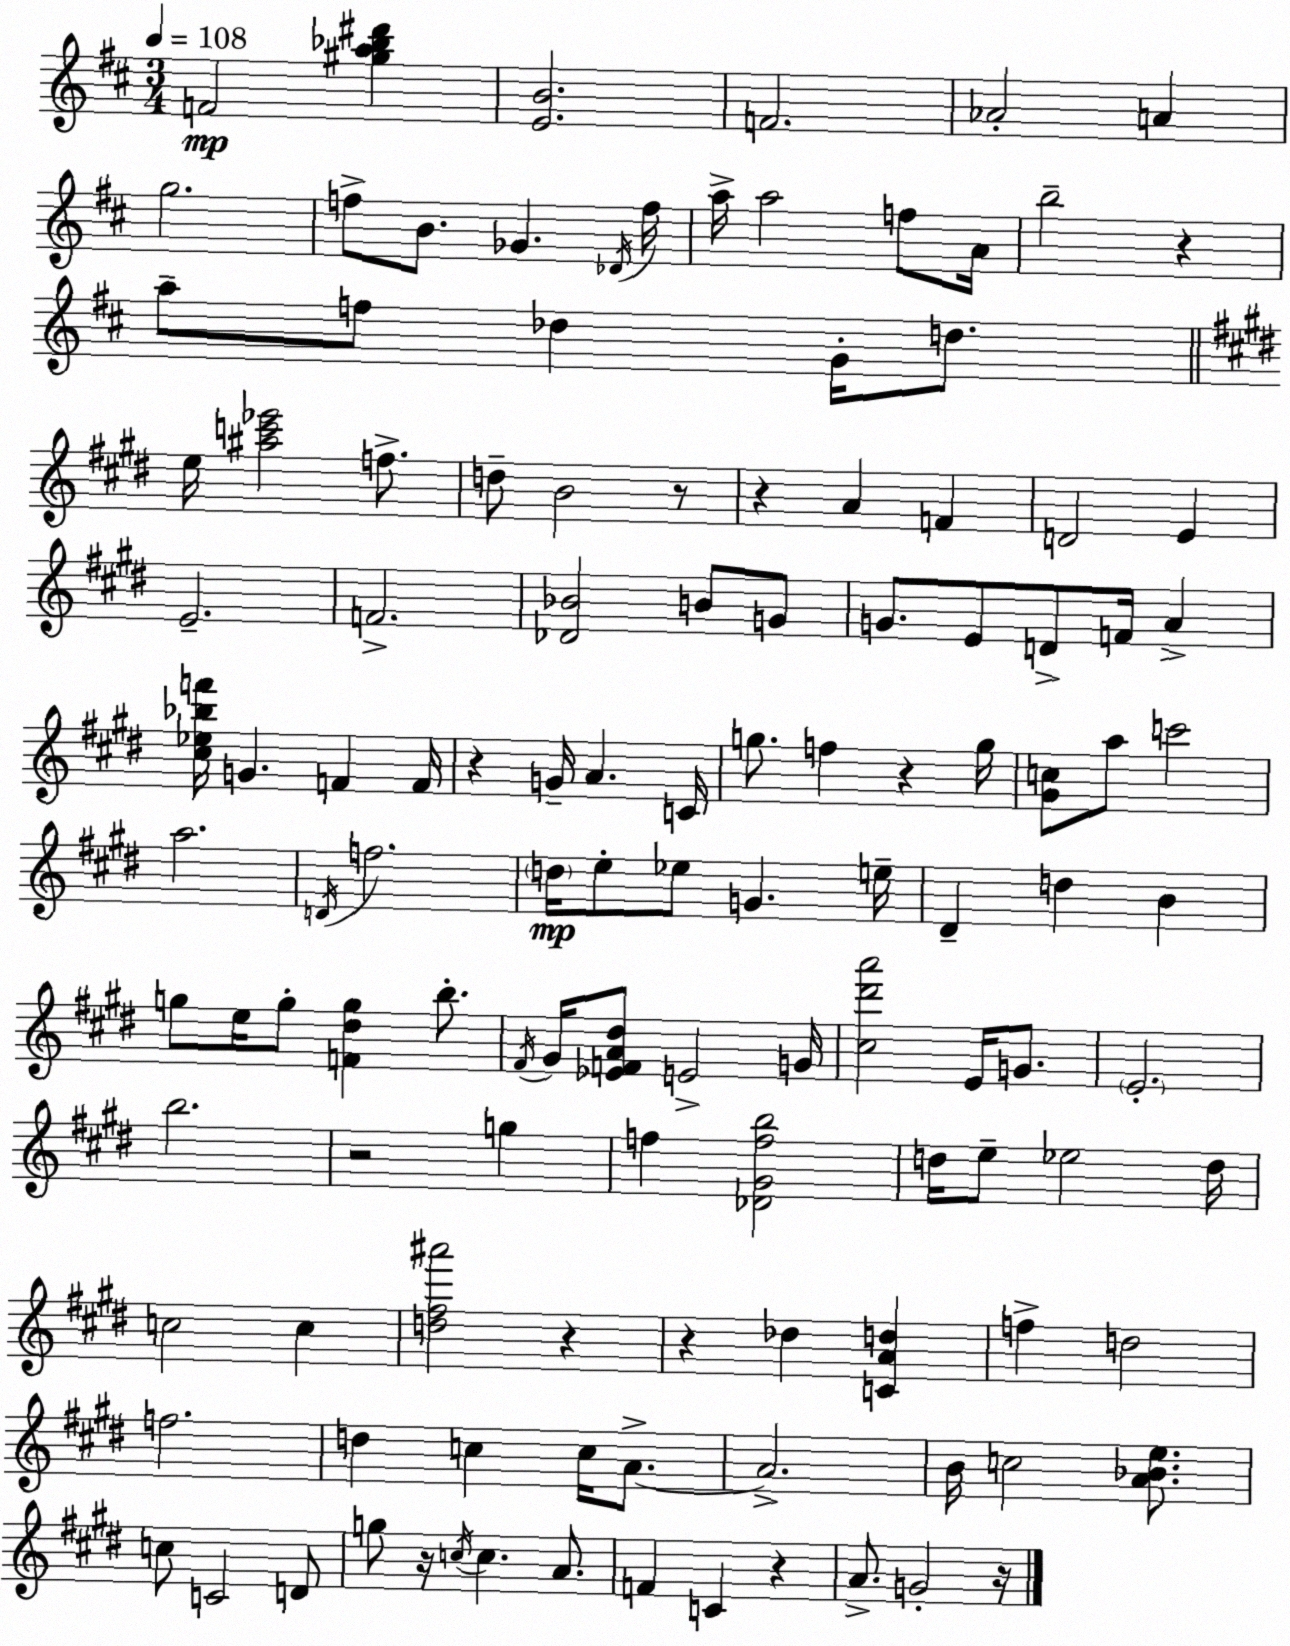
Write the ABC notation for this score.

X:1
T:
M:3/4
L:1/8
Q:1/4=108
K:D
!mp!=F4 [^ga_b^d']2 | [EB]6 | =F6 | ._A4 =A2 |
g6 | !accent!=f B3/2 _G3 {/_D/2} =f/2 | !accent!a/2 a4 =f A/2 | !tenuto!b4 z2 |
!tenuto!a =f _d2 .G/2 =d3/2 ||
K:E
e/2 [^a=c'_e']4 !accent!=f3/2 | !tenuto!=d B4 z | z2 A2 =F2 | =D4 E2 |
!tenuto!E6 | !accent!=F6 | [_D_B]4 =B =G | =G3/2 E !accent!=D =F/2 !accent!A2 |
[c_e_b=f']/2 =G3 =F2 =F/2 | z2 !tenuto!=G/2 A3 =C/2 | =g3/2 =f2 z2 =g/2 | [G=c] a =c'4 |
a6 | {/=D/2} =f6 | !mp!=d/2 .e _e =G3 !tenuto!=e/2 | !tenuto!D2 =d2 B2 |
=g e/2 .=g [=Fd=g]2 .b3/2 | {/F/2} G/2 [_E=FAd] !accent!=E4 =G/2 | [cd'a']4 E/2 =G3/2 | .E6 |
b6 | z4 =g2 | =f2 [_DG=fb]4 | =d/2 !tenuto!e _e4 =d/2 |
=c4 =c2 | [=df^a']4 z2 | z2 _d2 [=CA=d]2 | !accent!=f2 =d4 |
=f6 | =d2 =c2 =c/2 !accent!A3/2- | !accent!A6 | B/2 =c4 [A_Be]3/2 |
=c =C4 =D | =g z/2 {/=c/2} =c3 A3/2 | =F2 =C2 z2 | !accent!A3/2 .=G4 z/2 |]